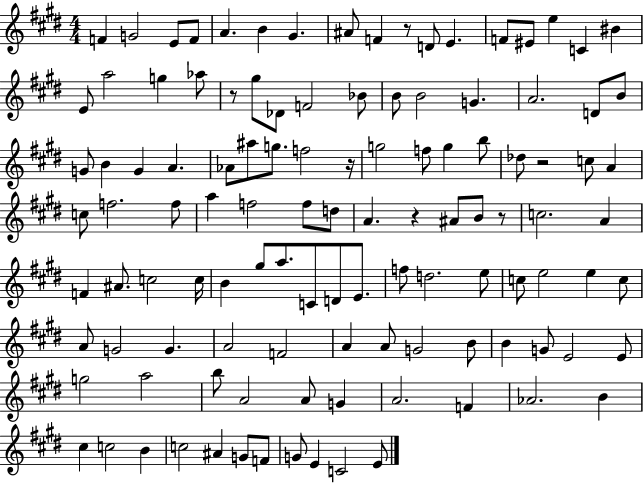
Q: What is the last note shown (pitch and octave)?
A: E4